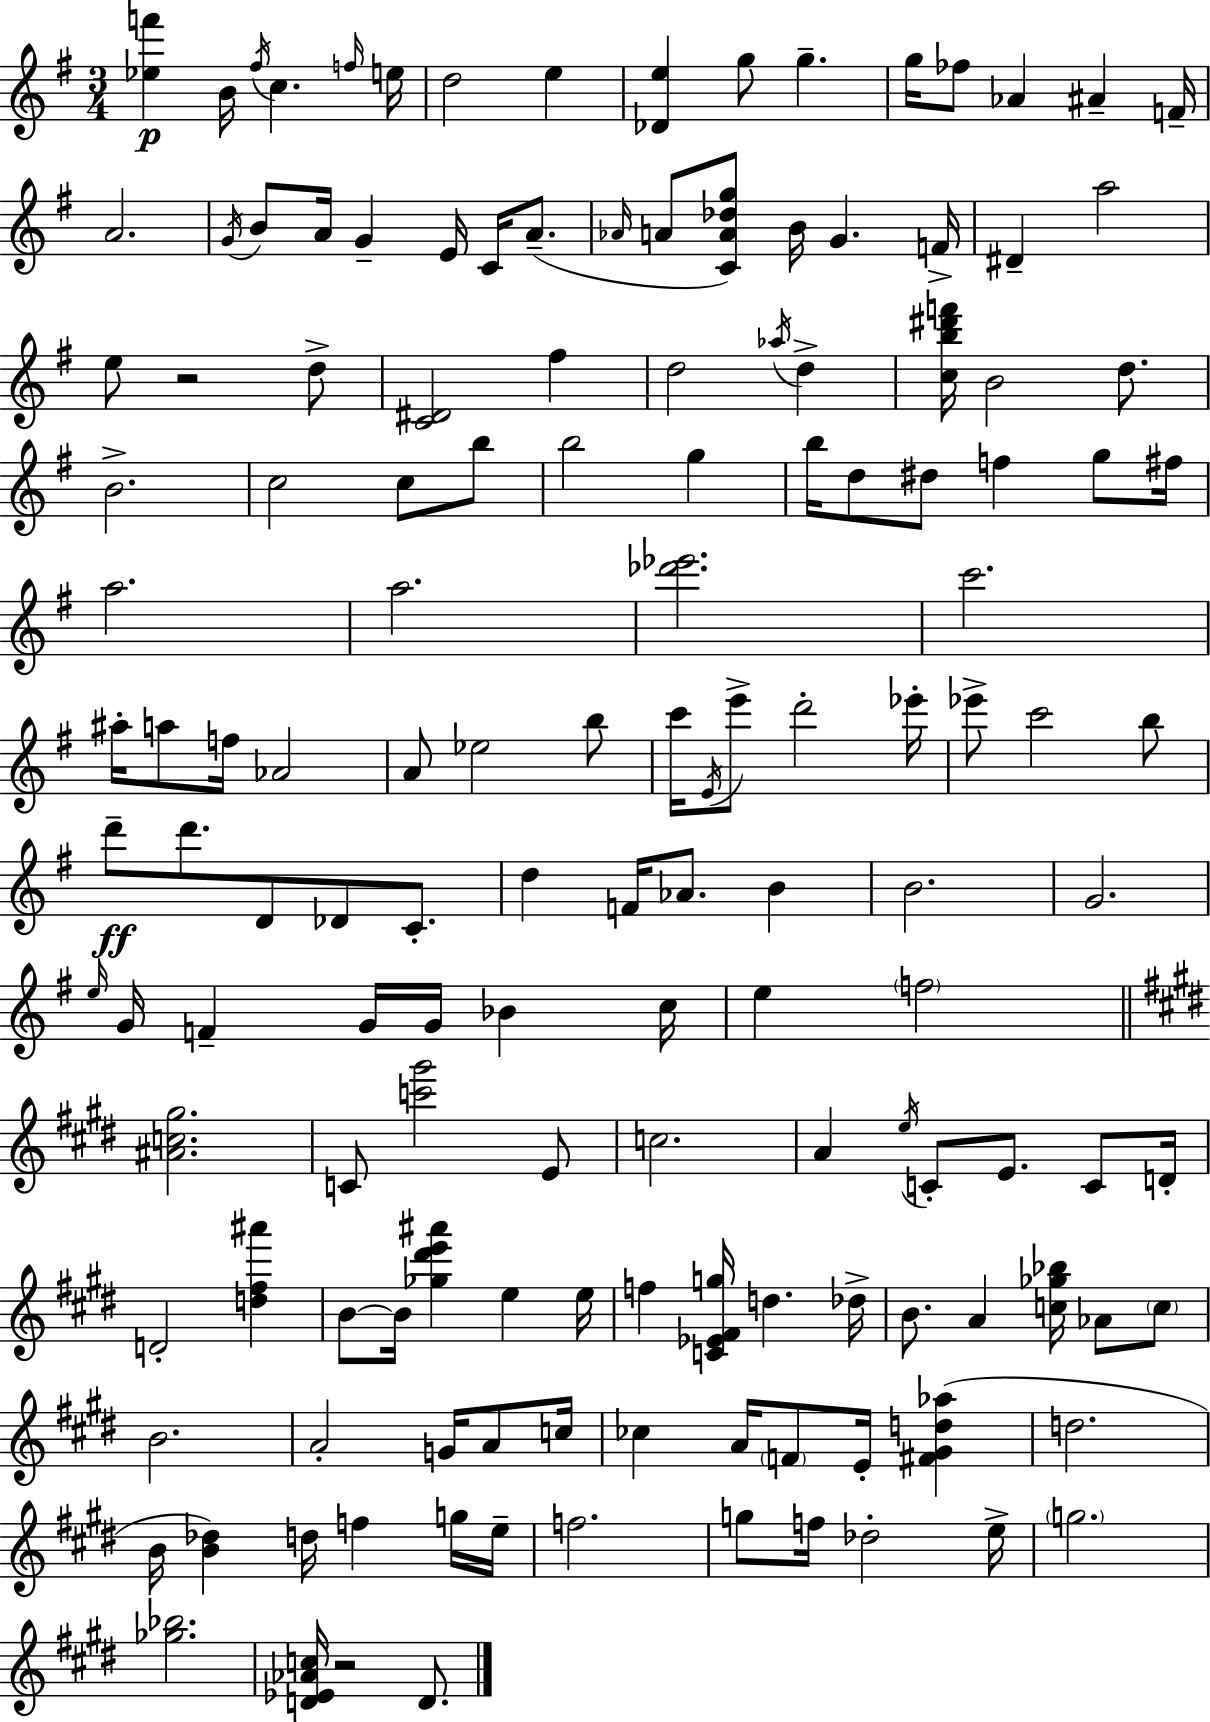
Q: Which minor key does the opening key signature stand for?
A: E minor